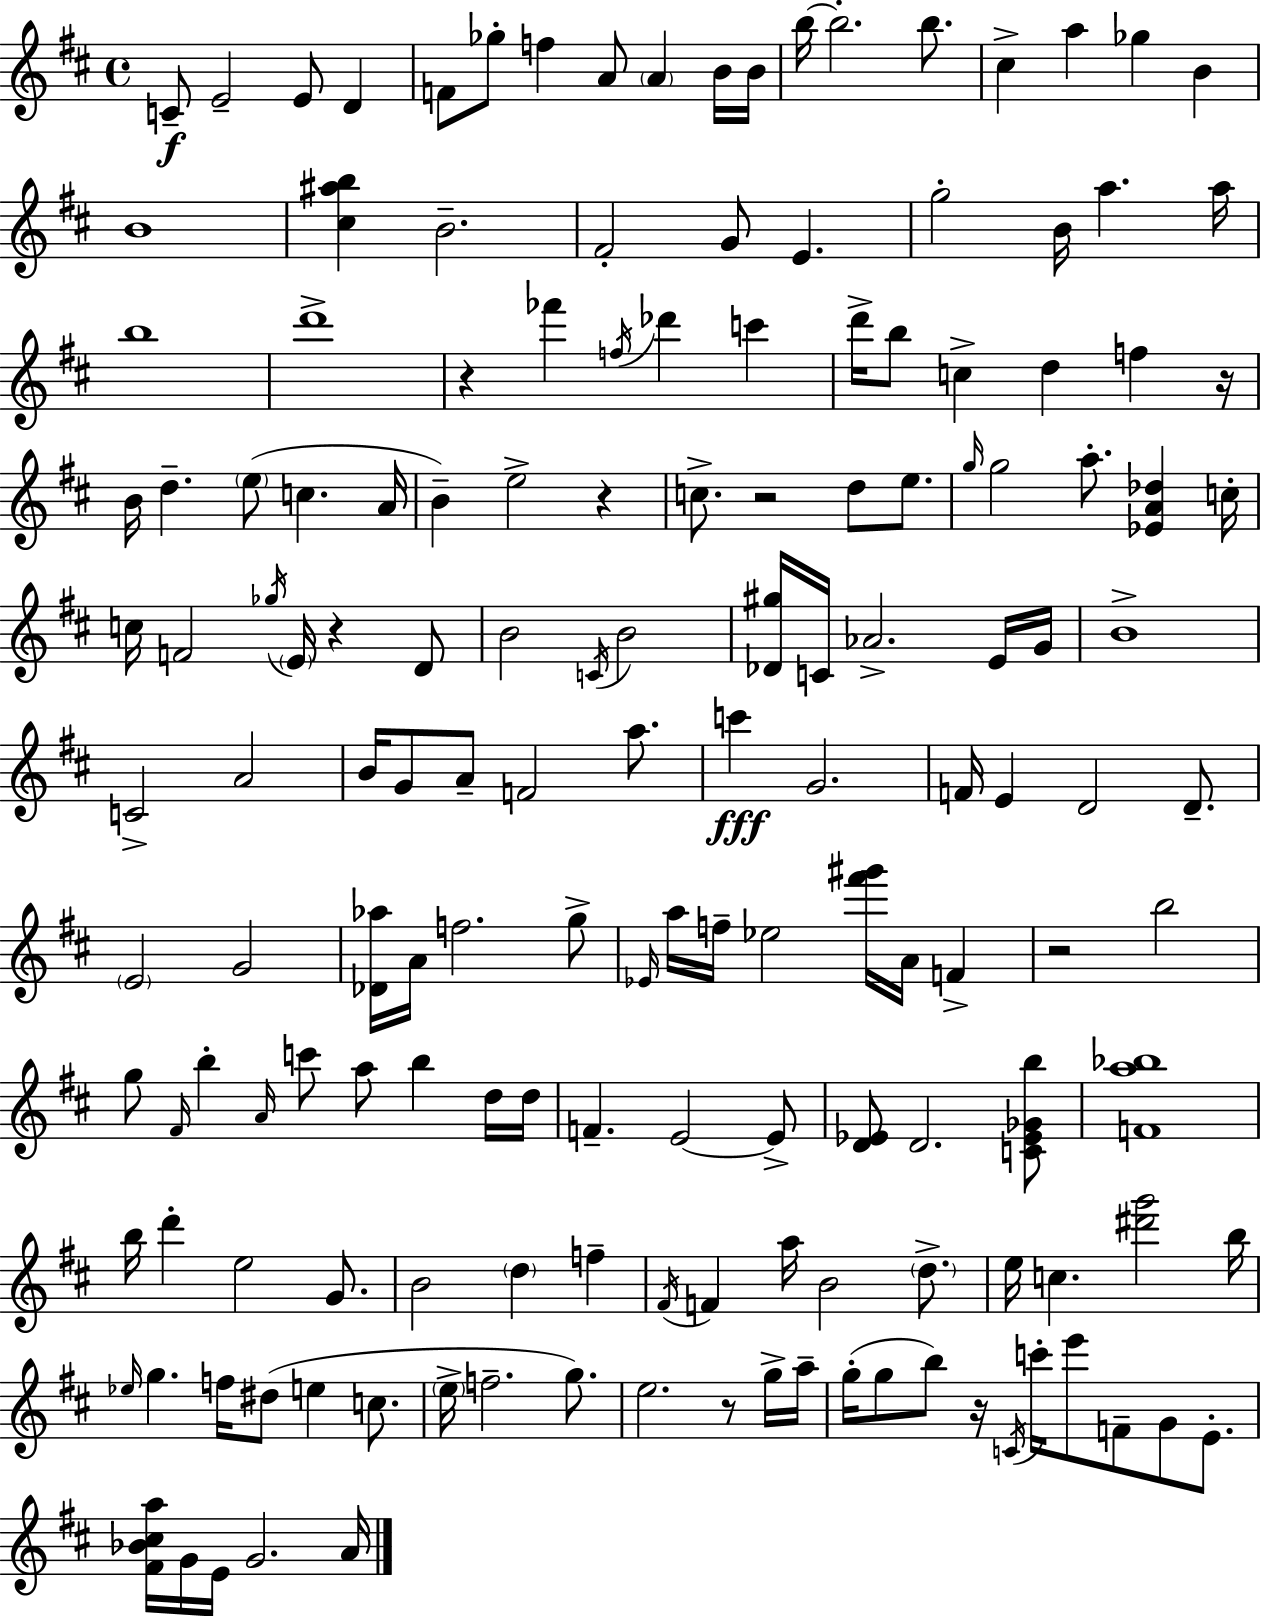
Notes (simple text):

C4/e E4/h E4/e D4/q F4/e Gb5/e F5/q A4/e A4/q B4/s B4/s B5/s B5/h. B5/e. C#5/q A5/q Gb5/q B4/q B4/w [C#5,A#5,B5]/q B4/h. F#4/h G4/e E4/q. G5/h B4/s A5/q. A5/s B5/w D6/w R/q Fb6/q {F5/s} Db6/q C6/q D6/s B5/e C5/q D5/q F5/q R/s B4/s D5/q. E5/e C5/q. A4/s B4/q E5/h R/q C5/e. R/h D5/e E5/e. {G5/s} G5/h A5/e. [Eb4,A4,Db5]/q C5/s C5/s F4/h {Gb5/s} E4/s R/q D4/e B4/h {C4/s} B4/h [Db4,G#5]/s C4/s Ab4/h. E4/s G4/s B4/w C4/h A4/h B4/s G4/e A4/e F4/h A5/e. C6/q G4/h. F4/s E4/q D4/h D4/e. E4/h G4/h [Db4,Ab5]/s A4/s F5/h. G5/e {Eb4/s} A5/s F5/s Eb5/h [F#6,G#6]/s A4/s F4/q R/h B5/h G5/e {F#4/s} B5/q {A4/s} C6/e A5/e B5/q D5/s D5/s F4/q. E4/h E4/e [D4,Eb4]/e D4/h. [C4,Eb4,Gb4,B5]/e [F4,A5,Bb5]/w B5/s D6/q E5/h G4/e. B4/h D5/q F5/q {F#4/s} F4/q A5/s B4/h D5/e. E5/s C5/q. [D#6,G6]/h B5/s {Eb5/s} G5/q. F5/s D#5/e E5/q C5/e. E5/s F5/h. G5/e. E5/h. R/e G5/s A5/s G5/s G5/e B5/e R/s {C4/s} C6/s E6/e F4/e G4/e E4/e. [F#4,Bb4,C#5,A5]/s G4/s E4/s G4/h. A4/s